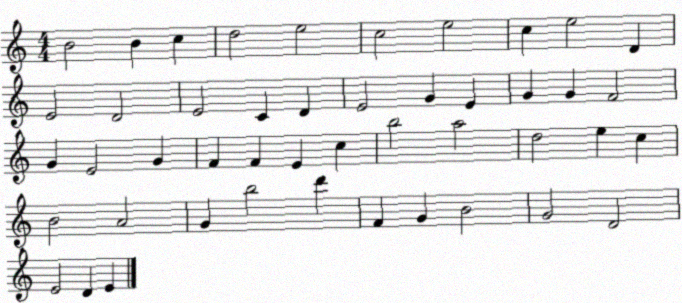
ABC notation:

X:1
T:
M:4/4
L:1/8
K:C
B4 B2 c2 | d4 e4 | c4 e4 | c2 e4 D2 |
E4 D4 | E4 C2 D2 | E4 G2 E2 | G2 G2 F4 |
G2 E4 G2 | F2 F2 E2 c2 | b4 a4 | d4 e2 c2 |
B4 A4 | G2 b4 d'2 | F2 G2 B4 | G4 D4 |
E4 D2 E2 |]